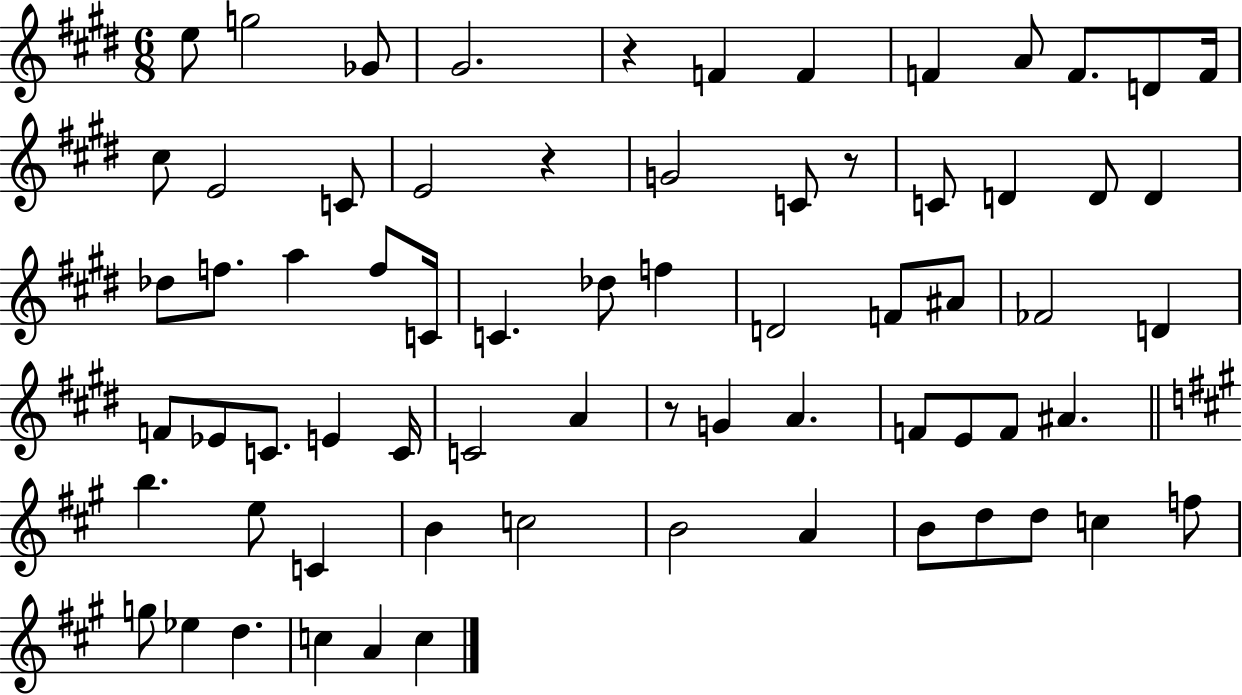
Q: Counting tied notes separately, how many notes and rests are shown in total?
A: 69